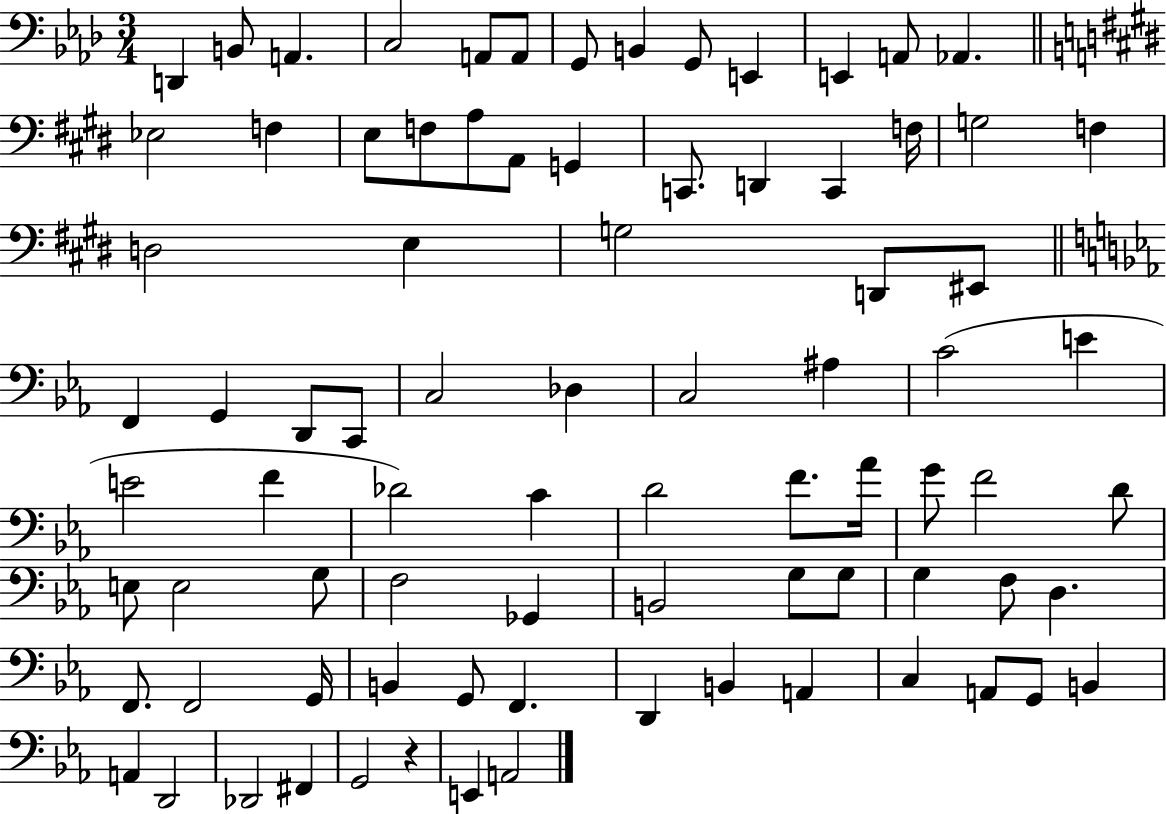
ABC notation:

X:1
T:
M:3/4
L:1/8
K:Ab clef=bass
=D,,2 =B,, =A,,3 | C,4 =A,, =A,, | G,, =B,,2 G,, =E,,2 | =E,,2 =A,, _A,,3 ||
K:E clef=bass
_E,4 =F,2 | E, =F, A, A,, =G,,2 | =C,,3/2 =D,,2 =C,,2 =F,/2 | =G,4 =F,2 |
=D,4 E,2 | =G,4 =D,, ^E,, ||
K:Cm clef=bass
F,,2 G,,2 D,, C,, | C,4 _D,2 | C,4 ^A,2 | (C4 =E2 |
=E4 F2 | _D4) C2 | D4 F3/2 A/2 | G F4 D |
=E, =E,4 G, | F,4 _G,,2 | =B,,4 G, G, | G,2 F, D,3 |
F,,3/2 F,,4 G,,/2 | =B,,2 G,, F,,3 | D,,2 =B,,2 =A,,2 | C,2 =A,, G,, =B,,2 |
=A,,2 D,,4 | _D,,4 ^F,,2 | G,,4 z2 | =E,,2 =A,,4 |]